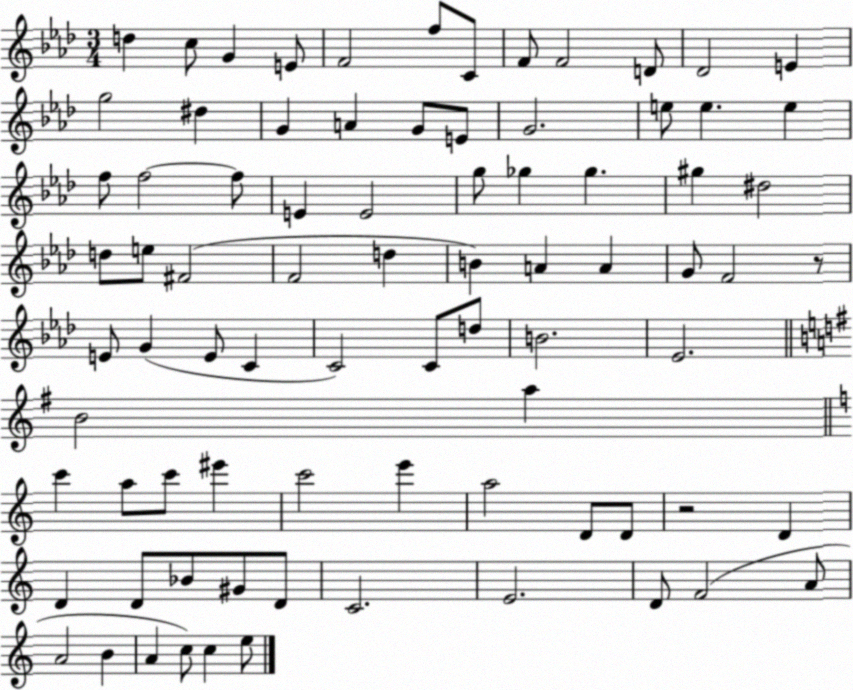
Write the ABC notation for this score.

X:1
T:
M:3/4
L:1/8
K:Ab
=d2 c G2 =E | F4 f C | F F4 =D | D4 =E2 |
g4 ^d2 | G2 =A2 G =E | G6 | =e =e3 =e2 |
f f4- f | =E2 =E4 | g _g2 _g3 | ^g2 ^d4 |
=d =e (^F4 | F4 =d2 | =B2) =A2 =A2 | G F4 z |
=E (G2 =E C2 | C4) C =d | =B6 | E6 ||
K:G
B4 a2 ||
K:Am
c'2 a c' ^e'2 | c'4 e'2 | a4 D D | z4 D2 |
D2 D _B ^G D | C6 | E6 | D (F4 A |
A4 B2 | A2 c) c2 e |]